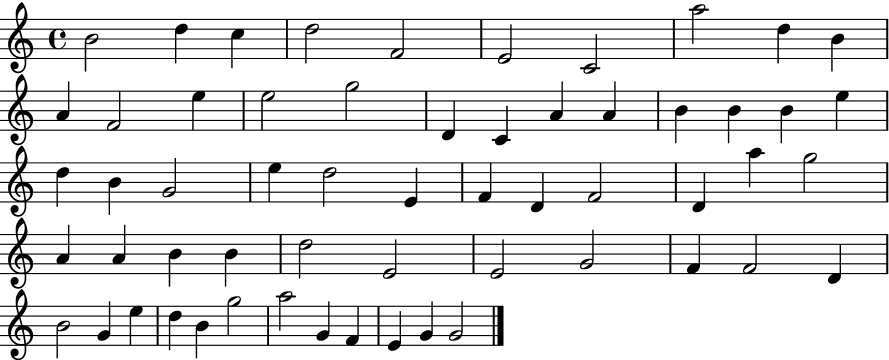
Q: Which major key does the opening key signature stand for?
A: C major